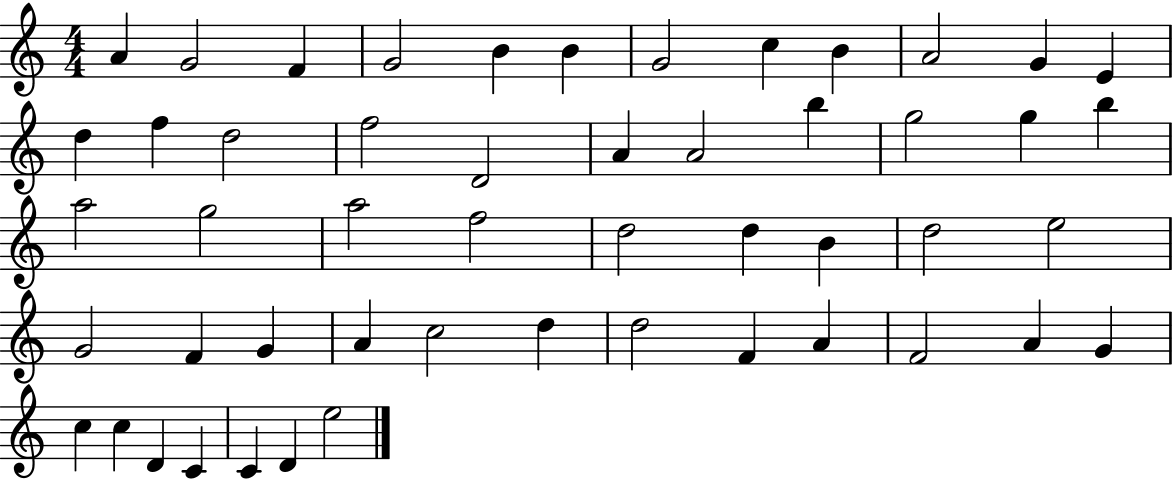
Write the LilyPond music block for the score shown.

{
  \clef treble
  \numericTimeSignature
  \time 4/4
  \key c \major
  a'4 g'2 f'4 | g'2 b'4 b'4 | g'2 c''4 b'4 | a'2 g'4 e'4 | \break d''4 f''4 d''2 | f''2 d'2 | a'4 a'2 b''4 | g''2 g''4 b''4 | \break a''2 g''2 | a''2 f''2 | d''2 d''4 b'4 | d''2 e''2 | \break g'2 f'4 g'4 | a'4 c''2 d''4 | d''2 f'4 a'4 | f'2 a'4 g'4 | \break c''4 c''4 d'4 c'4 | c'4 d'4 e''2 | \bar "|."
}